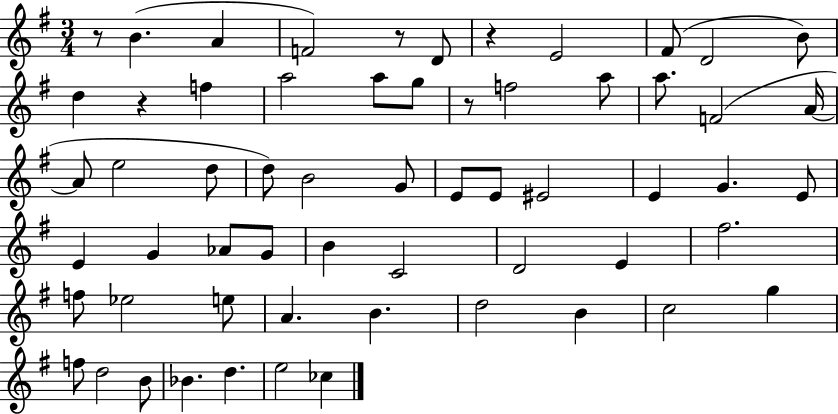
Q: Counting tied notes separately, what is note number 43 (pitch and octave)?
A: A4